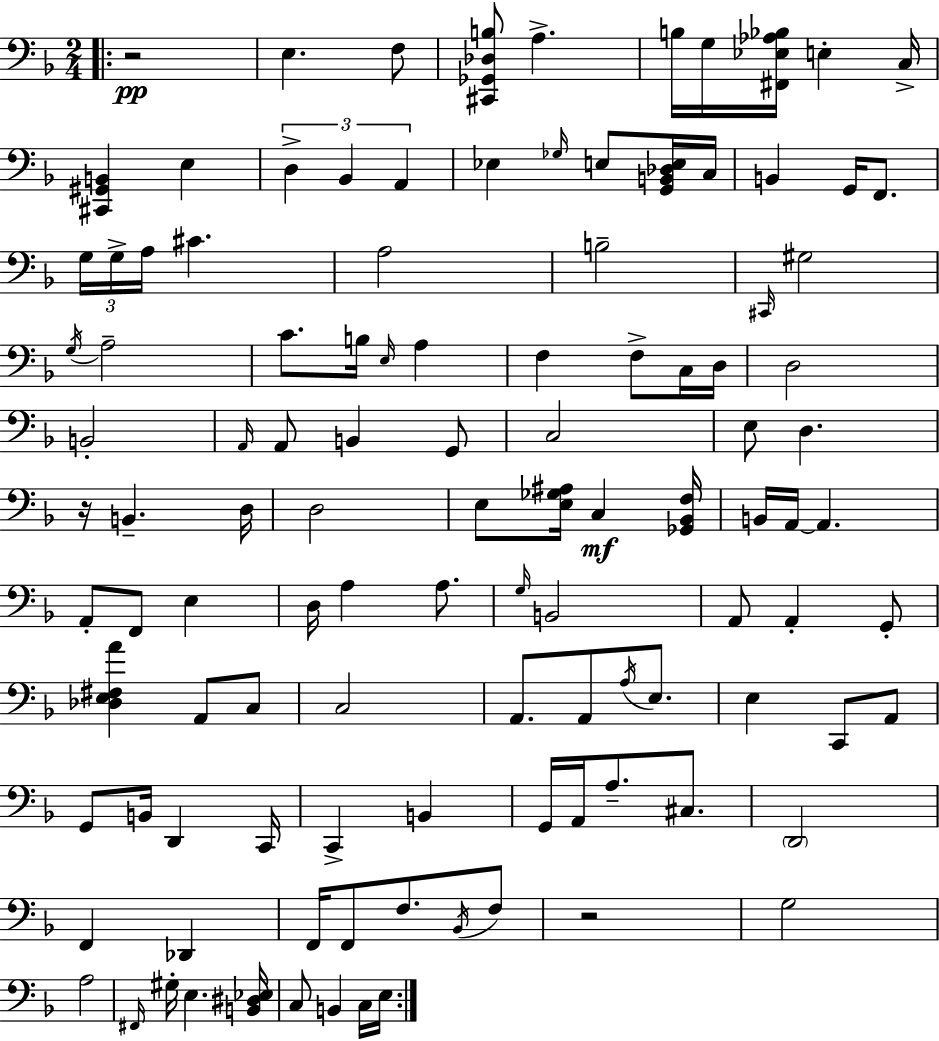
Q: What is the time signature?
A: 2/4